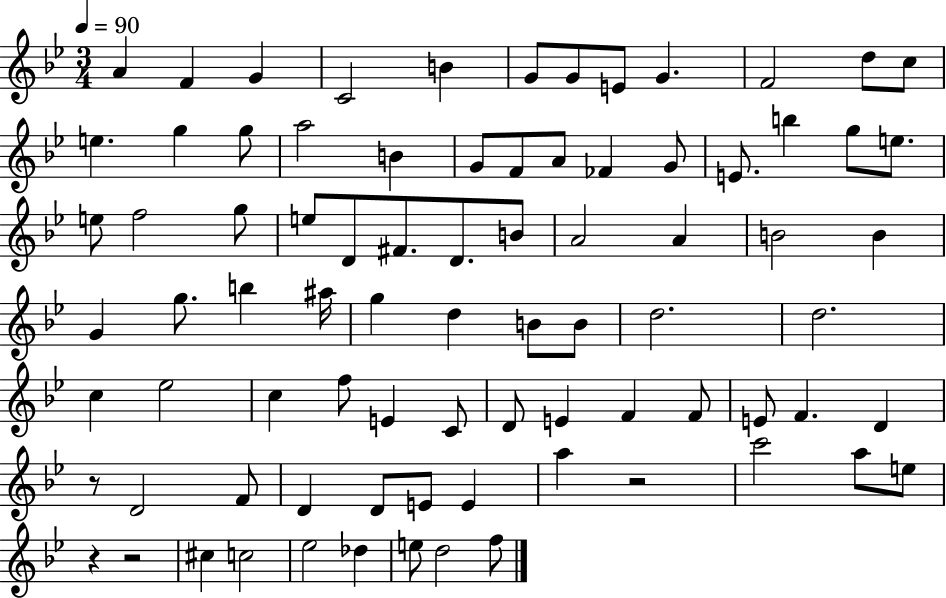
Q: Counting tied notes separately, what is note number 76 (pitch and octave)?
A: E5